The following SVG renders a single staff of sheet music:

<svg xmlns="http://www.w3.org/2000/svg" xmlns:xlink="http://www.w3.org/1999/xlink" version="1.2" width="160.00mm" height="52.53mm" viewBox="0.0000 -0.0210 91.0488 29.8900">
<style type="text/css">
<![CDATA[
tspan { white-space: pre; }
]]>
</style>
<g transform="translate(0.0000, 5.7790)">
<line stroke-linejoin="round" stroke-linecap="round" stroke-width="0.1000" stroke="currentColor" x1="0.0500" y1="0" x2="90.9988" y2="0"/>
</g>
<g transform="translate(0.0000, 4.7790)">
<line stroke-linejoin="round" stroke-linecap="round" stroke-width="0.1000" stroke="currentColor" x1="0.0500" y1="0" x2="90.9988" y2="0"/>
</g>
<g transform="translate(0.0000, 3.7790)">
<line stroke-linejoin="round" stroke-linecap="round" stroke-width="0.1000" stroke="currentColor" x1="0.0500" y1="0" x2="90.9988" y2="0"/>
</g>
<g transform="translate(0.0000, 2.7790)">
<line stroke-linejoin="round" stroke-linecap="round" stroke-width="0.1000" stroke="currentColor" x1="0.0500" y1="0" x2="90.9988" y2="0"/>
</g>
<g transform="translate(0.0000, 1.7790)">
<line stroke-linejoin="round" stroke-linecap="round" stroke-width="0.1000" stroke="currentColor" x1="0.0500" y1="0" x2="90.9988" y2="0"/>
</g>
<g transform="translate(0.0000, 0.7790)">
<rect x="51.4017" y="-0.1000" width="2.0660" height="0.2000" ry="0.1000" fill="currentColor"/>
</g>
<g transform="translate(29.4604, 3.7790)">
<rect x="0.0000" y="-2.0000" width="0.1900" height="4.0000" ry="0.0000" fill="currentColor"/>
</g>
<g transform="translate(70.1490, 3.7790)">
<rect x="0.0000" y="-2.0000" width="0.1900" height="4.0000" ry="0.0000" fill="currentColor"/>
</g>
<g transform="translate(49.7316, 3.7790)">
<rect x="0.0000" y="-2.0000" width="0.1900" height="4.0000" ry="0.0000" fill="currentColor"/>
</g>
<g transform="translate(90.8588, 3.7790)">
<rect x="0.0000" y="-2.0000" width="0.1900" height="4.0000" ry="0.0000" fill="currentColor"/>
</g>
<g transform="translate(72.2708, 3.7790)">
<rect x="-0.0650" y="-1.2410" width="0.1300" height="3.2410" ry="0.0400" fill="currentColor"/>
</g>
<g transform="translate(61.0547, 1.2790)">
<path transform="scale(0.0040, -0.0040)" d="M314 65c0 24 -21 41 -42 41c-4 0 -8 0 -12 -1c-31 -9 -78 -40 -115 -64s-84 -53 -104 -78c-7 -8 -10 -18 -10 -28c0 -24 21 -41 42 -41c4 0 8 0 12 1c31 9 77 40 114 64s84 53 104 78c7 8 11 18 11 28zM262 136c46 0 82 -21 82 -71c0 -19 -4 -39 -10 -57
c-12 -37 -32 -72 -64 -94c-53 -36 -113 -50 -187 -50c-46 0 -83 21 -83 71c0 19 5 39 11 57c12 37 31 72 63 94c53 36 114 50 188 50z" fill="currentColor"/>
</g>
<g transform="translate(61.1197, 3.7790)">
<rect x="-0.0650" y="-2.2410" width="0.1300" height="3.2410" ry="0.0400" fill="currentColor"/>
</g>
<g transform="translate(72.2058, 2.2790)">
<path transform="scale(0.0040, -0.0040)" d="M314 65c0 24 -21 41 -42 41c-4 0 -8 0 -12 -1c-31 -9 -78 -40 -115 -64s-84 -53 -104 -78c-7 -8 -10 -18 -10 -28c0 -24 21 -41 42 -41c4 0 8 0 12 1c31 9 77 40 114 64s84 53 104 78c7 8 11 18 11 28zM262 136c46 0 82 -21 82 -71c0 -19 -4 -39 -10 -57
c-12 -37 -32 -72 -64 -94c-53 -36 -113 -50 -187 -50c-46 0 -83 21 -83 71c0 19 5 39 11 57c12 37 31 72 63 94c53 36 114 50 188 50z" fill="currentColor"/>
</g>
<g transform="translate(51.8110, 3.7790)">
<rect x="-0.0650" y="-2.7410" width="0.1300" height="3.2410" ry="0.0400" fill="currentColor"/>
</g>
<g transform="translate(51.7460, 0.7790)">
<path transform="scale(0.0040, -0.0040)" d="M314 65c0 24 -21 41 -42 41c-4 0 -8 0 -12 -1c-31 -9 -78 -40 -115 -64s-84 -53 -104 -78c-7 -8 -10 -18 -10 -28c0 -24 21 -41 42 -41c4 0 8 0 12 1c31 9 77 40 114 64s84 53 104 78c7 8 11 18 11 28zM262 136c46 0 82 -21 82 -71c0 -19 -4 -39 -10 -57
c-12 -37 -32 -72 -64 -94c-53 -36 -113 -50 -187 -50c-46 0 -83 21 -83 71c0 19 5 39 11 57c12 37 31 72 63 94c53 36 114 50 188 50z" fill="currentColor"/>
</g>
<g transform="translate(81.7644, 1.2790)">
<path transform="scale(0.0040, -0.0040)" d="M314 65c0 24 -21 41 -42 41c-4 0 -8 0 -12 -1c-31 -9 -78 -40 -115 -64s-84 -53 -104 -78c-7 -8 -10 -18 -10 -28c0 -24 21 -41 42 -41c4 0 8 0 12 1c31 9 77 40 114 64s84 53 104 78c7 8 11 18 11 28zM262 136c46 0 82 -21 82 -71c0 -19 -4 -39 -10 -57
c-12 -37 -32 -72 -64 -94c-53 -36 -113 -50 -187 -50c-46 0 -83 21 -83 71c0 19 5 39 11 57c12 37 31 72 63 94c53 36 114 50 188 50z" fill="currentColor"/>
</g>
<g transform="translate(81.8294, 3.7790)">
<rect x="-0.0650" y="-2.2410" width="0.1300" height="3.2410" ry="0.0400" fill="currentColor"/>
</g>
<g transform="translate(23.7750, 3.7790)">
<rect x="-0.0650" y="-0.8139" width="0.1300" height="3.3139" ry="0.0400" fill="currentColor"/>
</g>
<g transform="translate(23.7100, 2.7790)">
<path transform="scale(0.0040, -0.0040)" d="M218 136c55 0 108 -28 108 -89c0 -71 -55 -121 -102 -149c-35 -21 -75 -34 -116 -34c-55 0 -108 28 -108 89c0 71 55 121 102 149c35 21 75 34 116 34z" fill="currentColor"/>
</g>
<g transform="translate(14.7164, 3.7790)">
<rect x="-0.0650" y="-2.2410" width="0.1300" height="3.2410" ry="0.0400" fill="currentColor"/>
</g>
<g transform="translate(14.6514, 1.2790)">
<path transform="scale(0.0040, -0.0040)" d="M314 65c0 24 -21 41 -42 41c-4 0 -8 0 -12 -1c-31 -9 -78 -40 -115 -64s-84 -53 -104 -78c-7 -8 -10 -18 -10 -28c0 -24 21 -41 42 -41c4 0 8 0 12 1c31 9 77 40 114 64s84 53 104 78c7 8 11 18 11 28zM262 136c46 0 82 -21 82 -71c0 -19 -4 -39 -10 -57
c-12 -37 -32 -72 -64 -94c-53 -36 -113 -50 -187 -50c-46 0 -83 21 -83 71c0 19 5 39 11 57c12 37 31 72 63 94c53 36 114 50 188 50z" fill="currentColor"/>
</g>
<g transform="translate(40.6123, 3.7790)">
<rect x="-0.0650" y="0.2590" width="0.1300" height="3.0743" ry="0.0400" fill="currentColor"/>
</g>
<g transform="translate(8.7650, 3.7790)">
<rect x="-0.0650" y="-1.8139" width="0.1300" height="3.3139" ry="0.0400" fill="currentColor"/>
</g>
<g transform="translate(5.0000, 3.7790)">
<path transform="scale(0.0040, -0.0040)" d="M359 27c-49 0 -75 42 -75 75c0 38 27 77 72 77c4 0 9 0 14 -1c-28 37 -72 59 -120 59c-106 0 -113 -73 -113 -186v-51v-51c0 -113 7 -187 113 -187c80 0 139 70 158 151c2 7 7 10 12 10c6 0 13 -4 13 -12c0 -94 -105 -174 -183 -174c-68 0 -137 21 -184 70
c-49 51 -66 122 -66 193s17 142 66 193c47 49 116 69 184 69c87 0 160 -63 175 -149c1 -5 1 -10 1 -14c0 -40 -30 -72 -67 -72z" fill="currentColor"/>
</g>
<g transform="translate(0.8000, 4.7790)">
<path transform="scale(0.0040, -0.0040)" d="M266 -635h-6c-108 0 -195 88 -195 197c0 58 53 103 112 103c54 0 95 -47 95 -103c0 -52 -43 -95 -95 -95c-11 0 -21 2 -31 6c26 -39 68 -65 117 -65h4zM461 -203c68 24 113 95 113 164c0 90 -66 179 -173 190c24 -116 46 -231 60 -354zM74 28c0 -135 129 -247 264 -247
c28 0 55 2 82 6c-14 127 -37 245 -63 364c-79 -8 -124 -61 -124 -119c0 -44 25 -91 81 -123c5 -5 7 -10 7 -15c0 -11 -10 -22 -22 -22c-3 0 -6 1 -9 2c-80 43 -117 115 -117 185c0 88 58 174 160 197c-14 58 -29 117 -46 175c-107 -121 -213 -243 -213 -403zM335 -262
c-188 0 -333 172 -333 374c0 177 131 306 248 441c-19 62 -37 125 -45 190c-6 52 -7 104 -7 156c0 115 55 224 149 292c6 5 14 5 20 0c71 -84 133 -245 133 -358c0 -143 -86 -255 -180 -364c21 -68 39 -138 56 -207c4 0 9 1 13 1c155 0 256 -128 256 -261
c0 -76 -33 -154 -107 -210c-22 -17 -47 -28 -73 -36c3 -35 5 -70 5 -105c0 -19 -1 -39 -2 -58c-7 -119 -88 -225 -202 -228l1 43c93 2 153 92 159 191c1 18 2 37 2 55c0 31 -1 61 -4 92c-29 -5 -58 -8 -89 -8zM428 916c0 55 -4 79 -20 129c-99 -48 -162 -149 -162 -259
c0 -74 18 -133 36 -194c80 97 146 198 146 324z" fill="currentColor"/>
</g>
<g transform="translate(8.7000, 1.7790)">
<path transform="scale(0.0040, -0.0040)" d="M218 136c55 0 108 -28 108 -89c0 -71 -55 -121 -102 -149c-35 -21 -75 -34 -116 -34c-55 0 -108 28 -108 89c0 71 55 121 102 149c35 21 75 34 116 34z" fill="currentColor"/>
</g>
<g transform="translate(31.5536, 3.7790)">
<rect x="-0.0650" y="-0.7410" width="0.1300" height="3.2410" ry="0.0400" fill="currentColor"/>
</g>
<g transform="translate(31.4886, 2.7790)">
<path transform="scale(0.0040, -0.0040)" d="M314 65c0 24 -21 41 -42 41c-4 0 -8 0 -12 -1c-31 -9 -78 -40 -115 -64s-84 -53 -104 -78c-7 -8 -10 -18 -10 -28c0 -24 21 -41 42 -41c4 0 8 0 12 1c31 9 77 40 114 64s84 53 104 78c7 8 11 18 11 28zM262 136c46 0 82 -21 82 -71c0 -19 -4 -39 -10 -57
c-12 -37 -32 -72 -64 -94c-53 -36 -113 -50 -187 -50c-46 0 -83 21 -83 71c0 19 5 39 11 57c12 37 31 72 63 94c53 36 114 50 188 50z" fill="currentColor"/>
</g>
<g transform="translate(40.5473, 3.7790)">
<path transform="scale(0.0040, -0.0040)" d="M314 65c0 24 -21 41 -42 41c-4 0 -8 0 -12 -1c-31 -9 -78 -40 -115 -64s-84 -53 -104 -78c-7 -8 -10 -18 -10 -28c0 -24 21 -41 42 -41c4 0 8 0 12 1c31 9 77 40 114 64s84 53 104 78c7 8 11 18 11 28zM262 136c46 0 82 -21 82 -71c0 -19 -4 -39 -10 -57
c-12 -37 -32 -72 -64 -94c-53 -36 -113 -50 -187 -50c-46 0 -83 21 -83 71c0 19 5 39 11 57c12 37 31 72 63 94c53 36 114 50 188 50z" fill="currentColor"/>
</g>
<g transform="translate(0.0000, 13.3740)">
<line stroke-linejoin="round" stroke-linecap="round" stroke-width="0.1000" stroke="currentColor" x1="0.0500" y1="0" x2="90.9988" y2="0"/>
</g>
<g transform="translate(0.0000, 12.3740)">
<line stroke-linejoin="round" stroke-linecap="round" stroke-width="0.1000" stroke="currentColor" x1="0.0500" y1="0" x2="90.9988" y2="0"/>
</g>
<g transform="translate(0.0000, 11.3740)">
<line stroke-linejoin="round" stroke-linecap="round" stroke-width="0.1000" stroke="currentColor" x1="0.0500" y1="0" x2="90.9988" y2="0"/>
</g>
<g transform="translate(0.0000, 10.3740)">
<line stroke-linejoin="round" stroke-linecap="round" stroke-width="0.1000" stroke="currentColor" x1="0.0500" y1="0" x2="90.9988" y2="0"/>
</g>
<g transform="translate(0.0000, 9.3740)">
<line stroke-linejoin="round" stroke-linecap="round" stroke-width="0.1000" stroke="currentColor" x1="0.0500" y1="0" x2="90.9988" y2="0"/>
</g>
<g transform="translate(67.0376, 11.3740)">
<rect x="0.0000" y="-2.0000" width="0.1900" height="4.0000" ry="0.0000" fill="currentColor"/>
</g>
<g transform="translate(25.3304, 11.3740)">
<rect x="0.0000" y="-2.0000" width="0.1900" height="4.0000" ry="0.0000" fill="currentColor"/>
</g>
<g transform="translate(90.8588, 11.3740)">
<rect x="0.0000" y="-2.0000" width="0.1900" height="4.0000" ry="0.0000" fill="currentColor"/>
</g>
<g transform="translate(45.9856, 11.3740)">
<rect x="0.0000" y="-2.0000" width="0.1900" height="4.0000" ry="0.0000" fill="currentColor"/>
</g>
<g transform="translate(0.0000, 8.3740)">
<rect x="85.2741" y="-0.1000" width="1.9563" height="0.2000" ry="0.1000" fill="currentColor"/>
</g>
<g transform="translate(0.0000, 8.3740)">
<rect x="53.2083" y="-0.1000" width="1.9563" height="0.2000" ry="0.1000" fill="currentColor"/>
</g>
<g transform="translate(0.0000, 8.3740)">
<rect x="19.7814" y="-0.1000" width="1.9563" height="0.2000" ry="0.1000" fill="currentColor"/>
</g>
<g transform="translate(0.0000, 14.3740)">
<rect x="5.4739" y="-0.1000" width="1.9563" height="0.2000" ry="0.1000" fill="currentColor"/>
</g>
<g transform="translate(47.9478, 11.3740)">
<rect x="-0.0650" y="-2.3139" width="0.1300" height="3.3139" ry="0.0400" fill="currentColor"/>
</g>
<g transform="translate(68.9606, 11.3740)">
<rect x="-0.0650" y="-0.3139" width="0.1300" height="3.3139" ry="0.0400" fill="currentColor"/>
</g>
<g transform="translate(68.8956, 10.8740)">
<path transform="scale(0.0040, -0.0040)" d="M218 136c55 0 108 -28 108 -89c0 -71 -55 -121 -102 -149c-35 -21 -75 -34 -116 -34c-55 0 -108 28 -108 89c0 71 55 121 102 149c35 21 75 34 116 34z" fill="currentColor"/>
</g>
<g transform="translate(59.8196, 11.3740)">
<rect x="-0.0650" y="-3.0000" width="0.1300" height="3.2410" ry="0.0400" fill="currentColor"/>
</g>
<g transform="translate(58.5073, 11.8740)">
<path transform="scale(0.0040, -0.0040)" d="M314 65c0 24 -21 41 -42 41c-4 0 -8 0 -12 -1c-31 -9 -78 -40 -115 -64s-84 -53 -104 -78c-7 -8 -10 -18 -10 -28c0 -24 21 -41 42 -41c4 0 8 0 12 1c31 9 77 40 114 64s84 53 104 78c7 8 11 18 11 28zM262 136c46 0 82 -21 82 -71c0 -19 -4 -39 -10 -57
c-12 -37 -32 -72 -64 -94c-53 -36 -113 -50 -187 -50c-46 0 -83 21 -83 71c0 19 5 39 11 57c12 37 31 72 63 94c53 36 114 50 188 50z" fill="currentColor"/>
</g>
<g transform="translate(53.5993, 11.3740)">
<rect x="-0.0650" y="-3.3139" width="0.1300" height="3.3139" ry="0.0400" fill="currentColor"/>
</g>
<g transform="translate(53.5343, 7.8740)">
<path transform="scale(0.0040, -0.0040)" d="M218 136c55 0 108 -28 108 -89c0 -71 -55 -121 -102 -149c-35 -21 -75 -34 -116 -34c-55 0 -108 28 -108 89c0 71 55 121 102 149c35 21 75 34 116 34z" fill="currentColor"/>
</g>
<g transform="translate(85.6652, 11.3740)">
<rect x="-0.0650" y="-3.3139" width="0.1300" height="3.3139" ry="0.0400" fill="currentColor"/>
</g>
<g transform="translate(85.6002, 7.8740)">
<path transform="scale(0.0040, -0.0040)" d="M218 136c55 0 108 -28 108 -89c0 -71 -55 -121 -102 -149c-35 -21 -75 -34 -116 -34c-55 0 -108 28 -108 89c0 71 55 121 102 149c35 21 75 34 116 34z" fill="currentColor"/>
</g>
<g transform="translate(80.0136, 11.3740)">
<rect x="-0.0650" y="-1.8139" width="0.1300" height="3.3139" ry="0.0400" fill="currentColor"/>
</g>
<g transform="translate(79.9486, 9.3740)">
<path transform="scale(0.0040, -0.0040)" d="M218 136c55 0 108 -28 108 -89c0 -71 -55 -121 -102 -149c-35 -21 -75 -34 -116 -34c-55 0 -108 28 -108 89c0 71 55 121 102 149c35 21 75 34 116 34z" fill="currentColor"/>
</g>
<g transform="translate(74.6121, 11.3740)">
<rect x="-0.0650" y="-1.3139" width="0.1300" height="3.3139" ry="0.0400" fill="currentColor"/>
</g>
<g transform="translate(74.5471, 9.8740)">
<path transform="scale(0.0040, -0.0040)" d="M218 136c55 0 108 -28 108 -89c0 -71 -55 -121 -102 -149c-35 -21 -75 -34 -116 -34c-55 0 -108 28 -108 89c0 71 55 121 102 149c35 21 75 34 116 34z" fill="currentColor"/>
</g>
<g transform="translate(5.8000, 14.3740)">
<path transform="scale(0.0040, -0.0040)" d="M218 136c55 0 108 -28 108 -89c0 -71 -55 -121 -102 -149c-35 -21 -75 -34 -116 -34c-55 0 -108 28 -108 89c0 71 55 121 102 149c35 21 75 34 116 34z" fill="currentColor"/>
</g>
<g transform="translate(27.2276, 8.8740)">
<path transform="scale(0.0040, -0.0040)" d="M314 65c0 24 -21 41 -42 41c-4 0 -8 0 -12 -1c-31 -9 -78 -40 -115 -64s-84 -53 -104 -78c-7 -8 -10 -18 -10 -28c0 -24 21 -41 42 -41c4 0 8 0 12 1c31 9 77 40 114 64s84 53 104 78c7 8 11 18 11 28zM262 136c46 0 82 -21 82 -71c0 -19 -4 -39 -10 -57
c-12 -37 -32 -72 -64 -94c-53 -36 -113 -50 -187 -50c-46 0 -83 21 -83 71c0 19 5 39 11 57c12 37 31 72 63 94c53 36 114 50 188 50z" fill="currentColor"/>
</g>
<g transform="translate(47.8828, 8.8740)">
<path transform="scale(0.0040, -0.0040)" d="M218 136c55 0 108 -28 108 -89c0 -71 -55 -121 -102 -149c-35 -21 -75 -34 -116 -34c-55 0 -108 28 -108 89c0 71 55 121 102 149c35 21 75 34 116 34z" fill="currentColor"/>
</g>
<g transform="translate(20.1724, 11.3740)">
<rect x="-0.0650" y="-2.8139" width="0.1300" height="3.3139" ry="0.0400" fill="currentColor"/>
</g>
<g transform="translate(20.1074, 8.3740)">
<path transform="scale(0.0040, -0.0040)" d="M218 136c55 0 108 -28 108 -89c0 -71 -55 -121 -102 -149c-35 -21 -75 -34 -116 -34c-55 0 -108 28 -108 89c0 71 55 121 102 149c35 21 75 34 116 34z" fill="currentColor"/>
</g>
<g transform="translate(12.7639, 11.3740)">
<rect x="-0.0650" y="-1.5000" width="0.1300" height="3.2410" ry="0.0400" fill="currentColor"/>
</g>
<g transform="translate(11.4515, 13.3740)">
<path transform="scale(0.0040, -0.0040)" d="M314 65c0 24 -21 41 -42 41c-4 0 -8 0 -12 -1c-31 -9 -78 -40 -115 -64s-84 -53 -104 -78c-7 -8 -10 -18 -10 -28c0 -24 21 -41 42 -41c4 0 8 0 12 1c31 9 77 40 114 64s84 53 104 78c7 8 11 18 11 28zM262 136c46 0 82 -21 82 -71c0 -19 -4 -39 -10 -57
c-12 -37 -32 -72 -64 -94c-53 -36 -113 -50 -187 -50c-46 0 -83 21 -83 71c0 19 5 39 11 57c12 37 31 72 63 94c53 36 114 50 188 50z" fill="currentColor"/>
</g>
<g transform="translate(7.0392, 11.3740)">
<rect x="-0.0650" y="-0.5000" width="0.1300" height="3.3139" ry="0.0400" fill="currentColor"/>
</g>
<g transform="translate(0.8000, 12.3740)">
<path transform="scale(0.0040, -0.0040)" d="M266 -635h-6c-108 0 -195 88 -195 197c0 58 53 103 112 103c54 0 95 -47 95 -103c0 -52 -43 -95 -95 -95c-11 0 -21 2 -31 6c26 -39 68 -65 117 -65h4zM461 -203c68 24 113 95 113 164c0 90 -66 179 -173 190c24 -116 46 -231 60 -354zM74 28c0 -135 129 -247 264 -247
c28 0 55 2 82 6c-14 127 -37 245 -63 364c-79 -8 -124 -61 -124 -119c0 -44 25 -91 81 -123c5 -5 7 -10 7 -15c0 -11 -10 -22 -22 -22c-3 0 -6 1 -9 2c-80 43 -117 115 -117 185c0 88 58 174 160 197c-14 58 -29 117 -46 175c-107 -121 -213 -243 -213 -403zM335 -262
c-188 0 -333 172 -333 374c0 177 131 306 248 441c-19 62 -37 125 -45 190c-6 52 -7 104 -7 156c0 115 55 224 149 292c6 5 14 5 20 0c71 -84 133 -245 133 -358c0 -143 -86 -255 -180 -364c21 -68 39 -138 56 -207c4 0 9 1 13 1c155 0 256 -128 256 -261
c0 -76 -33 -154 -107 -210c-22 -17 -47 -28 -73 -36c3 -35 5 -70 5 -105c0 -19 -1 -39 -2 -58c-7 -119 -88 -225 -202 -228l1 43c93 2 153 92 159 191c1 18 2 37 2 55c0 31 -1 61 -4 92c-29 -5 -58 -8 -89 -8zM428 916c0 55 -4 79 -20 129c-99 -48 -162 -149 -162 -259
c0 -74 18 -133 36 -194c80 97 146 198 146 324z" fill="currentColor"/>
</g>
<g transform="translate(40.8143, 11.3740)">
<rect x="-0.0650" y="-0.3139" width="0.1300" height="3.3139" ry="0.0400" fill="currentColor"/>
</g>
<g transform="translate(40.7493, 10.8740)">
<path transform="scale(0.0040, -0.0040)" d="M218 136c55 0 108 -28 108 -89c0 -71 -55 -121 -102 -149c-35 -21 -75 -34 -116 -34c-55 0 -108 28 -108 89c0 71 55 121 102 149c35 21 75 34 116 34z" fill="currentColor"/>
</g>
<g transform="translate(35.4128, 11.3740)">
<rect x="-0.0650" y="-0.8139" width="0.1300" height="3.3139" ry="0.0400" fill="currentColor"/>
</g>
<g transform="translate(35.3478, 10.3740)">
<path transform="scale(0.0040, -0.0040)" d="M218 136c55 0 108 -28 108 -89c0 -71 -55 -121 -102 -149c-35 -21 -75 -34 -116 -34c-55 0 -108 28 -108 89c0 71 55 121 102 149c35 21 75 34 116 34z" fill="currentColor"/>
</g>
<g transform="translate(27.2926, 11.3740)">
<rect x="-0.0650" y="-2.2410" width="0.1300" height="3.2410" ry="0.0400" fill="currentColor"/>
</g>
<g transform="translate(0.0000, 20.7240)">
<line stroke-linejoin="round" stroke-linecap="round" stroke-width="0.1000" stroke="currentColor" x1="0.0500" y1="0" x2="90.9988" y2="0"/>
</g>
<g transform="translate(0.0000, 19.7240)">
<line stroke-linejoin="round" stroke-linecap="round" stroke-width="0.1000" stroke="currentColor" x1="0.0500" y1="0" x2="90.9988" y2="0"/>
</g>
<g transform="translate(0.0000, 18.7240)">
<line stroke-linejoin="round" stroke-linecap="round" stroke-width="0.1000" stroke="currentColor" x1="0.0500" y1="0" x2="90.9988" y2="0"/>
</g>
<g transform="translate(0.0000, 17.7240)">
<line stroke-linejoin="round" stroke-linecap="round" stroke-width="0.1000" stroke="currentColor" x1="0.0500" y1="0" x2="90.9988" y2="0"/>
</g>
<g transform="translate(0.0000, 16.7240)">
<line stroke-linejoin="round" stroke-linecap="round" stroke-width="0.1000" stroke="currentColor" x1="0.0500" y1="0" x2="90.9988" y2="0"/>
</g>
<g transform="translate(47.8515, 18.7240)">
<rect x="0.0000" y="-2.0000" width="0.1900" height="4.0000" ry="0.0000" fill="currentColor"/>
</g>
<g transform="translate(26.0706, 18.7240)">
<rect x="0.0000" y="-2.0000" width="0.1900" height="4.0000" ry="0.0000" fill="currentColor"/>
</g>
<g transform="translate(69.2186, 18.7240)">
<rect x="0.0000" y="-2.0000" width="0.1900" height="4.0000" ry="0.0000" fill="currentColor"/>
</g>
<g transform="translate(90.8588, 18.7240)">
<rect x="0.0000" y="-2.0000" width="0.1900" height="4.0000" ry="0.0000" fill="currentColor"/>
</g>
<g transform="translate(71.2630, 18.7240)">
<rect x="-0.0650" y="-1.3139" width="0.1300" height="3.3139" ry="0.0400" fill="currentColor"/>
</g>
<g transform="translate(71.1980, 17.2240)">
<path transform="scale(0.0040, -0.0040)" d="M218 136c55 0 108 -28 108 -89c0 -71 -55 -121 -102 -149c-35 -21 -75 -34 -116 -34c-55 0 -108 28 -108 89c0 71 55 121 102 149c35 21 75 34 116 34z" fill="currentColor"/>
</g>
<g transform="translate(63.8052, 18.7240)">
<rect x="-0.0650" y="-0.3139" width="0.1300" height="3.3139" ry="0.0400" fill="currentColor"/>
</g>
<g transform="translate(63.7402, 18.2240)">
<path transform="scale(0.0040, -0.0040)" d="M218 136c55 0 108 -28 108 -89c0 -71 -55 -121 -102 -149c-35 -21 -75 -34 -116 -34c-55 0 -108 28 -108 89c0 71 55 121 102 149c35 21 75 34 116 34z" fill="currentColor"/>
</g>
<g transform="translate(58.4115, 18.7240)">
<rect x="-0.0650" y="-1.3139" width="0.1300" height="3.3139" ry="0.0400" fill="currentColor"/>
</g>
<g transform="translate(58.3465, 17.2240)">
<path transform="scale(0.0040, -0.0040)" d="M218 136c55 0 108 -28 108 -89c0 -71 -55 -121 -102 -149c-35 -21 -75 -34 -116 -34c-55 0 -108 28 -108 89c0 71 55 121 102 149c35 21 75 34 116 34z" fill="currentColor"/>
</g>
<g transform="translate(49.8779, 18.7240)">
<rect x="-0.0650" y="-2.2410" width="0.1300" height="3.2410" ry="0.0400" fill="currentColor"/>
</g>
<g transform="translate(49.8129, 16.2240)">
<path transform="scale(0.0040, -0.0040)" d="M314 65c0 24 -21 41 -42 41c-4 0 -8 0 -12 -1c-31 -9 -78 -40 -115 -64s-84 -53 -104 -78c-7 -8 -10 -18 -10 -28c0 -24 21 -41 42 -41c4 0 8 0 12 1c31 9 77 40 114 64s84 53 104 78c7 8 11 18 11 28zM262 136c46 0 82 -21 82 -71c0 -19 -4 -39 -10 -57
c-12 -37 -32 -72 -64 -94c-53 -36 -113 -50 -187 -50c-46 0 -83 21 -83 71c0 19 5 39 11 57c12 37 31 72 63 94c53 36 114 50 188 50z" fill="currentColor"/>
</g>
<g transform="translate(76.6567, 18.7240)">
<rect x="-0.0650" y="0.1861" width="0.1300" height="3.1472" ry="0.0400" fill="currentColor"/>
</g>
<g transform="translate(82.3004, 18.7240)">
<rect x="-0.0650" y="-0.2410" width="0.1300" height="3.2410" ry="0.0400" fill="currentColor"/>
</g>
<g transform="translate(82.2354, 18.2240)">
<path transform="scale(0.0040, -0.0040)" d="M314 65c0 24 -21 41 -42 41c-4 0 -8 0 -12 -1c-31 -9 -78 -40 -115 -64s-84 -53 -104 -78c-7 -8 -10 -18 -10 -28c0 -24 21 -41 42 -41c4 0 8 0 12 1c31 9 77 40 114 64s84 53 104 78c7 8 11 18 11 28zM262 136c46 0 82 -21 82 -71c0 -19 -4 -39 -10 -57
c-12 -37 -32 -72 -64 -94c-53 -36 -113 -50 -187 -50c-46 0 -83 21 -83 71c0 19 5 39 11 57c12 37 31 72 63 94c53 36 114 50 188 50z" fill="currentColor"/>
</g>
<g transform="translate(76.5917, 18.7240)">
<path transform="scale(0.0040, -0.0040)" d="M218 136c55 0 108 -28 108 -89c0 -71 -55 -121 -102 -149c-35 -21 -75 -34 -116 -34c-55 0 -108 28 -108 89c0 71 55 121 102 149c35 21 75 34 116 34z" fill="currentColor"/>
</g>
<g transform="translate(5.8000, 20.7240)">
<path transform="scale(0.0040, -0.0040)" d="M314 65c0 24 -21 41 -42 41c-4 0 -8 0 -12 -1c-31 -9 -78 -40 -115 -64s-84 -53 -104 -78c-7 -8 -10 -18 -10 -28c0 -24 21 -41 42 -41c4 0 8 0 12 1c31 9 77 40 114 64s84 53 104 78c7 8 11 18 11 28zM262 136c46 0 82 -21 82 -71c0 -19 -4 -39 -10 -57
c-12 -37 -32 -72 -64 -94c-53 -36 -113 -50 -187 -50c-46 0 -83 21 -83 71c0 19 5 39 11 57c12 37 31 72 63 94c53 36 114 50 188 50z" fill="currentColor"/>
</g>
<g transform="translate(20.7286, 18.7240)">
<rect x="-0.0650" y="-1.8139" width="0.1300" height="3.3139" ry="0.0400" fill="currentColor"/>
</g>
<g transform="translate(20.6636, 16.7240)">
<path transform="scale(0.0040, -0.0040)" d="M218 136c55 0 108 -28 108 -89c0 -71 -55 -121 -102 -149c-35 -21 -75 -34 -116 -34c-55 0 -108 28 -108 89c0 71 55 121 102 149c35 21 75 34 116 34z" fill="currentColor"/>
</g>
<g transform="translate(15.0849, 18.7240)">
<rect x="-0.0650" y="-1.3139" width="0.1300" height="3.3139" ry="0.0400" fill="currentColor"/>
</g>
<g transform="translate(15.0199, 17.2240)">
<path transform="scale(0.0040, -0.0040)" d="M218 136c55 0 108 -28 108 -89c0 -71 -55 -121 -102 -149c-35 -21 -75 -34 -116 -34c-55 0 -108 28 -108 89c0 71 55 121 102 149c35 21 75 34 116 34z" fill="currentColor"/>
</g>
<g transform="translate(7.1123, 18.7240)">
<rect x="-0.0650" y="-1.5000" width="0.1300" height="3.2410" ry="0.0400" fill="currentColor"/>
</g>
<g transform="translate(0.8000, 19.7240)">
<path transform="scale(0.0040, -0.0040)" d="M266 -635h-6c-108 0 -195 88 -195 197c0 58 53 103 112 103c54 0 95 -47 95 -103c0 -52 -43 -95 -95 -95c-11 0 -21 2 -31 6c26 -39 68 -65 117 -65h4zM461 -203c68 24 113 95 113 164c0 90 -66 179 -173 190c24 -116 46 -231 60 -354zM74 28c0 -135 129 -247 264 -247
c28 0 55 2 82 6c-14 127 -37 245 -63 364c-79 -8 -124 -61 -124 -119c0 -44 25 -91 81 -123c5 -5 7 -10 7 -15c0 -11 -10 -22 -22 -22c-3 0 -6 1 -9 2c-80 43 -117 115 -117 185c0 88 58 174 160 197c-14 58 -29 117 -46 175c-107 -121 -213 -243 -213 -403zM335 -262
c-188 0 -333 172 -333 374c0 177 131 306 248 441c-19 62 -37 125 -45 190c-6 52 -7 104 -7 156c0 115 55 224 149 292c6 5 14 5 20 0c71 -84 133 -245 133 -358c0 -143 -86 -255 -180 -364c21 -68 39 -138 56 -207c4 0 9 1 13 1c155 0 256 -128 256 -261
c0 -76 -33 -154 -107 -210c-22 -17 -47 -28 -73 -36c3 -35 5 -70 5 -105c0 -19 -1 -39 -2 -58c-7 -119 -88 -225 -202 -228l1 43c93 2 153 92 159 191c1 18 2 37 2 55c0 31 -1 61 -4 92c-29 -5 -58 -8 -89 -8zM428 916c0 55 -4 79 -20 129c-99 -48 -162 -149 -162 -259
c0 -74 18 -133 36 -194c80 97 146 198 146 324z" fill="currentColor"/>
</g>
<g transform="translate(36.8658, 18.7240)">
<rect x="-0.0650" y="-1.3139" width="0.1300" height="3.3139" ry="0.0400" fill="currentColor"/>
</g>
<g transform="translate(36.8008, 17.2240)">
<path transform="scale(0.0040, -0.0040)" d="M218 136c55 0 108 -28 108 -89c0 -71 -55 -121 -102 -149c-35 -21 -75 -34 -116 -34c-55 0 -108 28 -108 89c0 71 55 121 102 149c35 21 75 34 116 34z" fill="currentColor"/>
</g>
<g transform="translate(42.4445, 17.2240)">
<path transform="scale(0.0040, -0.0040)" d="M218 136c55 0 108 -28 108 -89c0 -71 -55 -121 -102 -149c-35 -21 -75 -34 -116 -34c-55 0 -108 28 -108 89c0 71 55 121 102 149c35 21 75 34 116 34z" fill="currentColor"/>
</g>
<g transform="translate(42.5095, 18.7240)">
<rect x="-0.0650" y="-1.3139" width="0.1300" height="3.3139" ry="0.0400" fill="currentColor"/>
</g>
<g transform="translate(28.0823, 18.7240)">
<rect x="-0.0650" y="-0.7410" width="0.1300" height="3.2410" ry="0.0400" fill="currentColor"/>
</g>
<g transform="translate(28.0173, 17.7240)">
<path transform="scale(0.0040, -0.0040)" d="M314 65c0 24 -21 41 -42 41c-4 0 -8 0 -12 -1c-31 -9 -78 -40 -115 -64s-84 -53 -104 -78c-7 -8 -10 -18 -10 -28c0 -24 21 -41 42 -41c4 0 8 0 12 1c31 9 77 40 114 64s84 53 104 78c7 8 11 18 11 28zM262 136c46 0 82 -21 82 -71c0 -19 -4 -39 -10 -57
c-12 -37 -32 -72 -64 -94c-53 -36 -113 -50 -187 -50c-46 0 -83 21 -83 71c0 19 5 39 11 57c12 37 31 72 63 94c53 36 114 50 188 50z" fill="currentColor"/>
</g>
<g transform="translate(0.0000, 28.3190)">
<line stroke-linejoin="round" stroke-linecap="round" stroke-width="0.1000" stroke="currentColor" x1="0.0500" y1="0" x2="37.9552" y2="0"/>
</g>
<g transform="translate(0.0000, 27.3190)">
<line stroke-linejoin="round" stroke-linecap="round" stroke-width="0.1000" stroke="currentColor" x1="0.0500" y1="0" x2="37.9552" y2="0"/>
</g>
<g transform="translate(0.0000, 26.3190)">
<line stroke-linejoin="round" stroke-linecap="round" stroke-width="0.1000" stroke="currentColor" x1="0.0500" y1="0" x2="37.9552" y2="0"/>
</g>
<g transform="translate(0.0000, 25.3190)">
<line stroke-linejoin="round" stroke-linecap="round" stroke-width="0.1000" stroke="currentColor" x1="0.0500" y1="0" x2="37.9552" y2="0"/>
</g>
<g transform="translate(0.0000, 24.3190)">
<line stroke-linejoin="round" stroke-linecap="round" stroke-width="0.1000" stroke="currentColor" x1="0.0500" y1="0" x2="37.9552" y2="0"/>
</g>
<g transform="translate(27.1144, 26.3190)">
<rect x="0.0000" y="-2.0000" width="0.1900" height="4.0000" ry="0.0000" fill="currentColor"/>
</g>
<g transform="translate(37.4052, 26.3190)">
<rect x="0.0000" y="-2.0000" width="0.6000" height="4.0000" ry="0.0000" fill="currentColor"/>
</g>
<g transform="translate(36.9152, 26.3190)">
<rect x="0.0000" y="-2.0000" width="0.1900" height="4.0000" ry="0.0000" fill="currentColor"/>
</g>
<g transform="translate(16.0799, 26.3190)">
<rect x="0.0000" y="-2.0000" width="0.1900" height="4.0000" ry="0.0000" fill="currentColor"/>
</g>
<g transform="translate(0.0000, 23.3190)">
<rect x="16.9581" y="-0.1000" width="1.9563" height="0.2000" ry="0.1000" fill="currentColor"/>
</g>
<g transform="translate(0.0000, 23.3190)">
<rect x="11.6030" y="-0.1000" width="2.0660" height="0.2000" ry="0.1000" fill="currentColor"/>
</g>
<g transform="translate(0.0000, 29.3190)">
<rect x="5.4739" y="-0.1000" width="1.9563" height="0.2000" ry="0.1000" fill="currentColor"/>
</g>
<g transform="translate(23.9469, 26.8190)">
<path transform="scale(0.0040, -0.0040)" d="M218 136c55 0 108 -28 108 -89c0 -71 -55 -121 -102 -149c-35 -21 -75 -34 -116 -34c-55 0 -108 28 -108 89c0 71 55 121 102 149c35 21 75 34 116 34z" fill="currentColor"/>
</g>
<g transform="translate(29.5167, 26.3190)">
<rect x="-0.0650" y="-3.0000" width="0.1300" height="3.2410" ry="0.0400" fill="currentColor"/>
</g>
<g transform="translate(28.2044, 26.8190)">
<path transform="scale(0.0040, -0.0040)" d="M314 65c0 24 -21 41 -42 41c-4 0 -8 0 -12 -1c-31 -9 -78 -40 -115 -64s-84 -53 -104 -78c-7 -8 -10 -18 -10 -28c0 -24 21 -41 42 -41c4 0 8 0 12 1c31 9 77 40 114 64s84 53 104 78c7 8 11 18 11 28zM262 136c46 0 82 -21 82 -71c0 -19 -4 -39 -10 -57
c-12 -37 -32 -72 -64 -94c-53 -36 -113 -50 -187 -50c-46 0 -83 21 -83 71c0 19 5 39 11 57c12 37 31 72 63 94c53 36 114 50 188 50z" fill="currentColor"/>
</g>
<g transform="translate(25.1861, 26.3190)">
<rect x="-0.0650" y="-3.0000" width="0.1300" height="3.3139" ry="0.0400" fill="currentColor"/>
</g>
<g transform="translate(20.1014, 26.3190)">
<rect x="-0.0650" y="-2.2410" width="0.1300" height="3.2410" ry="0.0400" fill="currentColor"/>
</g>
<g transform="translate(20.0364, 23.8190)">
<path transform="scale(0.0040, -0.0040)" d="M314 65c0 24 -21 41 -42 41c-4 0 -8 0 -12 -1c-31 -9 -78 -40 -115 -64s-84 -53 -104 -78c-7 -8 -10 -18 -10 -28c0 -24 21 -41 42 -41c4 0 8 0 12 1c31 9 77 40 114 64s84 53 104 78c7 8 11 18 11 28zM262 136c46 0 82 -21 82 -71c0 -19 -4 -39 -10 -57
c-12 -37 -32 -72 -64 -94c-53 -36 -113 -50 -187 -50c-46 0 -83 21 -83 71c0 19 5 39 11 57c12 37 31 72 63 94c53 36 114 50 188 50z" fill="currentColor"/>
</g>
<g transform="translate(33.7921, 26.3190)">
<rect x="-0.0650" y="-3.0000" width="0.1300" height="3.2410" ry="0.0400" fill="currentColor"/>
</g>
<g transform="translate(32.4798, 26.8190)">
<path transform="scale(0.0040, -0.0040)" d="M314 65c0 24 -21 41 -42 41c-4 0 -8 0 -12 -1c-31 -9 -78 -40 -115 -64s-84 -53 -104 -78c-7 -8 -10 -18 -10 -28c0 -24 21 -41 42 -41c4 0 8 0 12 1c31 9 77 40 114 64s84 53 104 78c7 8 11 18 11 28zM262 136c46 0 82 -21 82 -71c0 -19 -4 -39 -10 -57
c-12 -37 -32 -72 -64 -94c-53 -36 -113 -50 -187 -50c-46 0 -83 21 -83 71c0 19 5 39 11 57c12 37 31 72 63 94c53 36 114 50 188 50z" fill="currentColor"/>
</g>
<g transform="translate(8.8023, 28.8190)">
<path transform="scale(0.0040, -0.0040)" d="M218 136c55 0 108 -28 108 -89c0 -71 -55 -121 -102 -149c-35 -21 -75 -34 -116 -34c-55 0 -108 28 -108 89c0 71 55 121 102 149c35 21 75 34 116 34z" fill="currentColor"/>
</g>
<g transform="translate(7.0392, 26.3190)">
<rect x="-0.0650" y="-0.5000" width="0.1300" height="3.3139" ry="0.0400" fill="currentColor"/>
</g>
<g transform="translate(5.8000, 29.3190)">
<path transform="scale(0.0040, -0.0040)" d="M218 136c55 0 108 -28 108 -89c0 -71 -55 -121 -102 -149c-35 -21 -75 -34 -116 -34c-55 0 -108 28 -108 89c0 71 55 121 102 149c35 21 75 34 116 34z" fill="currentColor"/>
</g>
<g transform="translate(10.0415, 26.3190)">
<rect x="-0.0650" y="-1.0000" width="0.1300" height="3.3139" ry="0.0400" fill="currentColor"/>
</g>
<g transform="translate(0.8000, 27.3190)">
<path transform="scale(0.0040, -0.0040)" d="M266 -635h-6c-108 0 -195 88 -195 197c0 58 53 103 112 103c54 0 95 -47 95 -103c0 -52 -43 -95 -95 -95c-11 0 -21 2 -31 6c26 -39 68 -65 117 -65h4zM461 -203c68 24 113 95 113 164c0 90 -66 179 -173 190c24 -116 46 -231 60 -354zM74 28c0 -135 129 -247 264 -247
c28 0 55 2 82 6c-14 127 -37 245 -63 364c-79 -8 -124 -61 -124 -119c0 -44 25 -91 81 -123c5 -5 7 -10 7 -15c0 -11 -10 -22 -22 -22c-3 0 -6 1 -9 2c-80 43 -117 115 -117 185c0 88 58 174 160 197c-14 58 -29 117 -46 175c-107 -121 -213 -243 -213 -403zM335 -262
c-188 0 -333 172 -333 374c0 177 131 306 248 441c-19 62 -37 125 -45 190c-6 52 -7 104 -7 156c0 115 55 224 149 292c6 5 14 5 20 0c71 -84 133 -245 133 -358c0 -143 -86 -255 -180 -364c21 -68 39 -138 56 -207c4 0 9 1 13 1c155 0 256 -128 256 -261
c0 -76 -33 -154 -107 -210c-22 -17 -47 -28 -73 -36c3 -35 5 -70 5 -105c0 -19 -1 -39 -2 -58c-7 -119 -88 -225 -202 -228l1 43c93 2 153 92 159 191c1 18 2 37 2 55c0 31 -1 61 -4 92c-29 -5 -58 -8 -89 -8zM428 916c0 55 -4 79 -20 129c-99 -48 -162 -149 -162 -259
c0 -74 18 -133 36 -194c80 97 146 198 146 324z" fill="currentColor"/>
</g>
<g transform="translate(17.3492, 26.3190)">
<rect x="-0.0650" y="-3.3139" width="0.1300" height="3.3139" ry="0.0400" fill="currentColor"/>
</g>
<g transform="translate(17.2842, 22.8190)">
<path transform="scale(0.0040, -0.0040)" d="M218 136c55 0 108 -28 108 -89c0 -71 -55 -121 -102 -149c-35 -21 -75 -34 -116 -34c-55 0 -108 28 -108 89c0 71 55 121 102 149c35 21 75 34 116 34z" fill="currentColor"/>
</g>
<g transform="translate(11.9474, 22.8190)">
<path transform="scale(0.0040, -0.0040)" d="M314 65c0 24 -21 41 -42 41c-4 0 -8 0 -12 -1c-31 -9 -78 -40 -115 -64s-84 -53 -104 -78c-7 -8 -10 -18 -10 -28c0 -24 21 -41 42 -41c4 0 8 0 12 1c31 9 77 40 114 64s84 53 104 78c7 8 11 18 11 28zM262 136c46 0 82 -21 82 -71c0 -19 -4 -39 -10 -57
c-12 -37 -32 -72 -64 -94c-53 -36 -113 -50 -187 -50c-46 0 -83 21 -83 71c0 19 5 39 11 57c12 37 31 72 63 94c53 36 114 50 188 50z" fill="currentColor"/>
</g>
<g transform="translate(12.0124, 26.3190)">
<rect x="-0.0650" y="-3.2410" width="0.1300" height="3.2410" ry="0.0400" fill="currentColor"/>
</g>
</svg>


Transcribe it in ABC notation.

X:1
T:
M:C
L:1/8
K:C
f2 g4 d2 | d4 B4 | a4 g4 | e4 g4 |
C2 E4 a2 | g4 d2 c2 | g2 b2 A4 | c2 e2 f2 b2 |
E4 e2 f2 | d4 e2 e2 | g4 e2 c2 | e2 B2 c4 |
C2 D2 b4 | b2 g4 A2 | A4 A4 |]